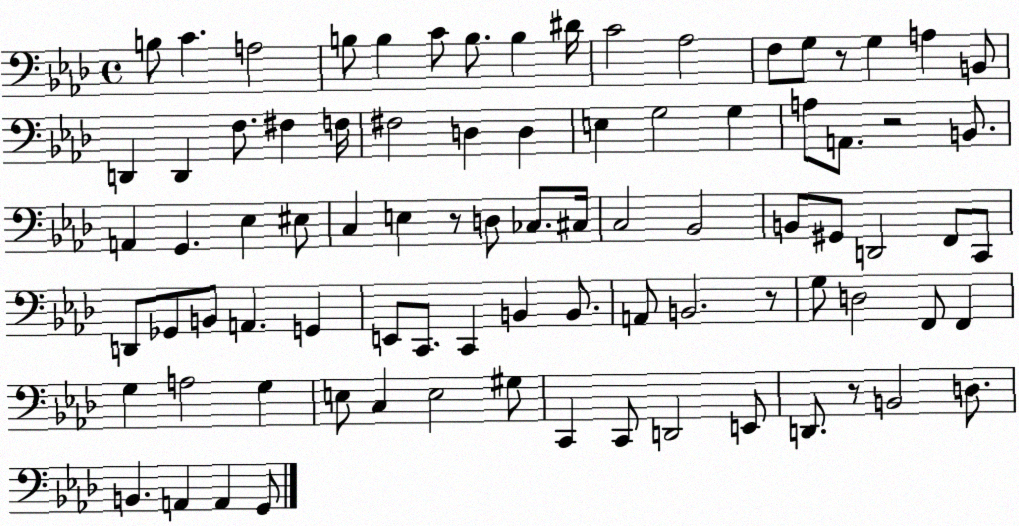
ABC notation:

X:1
T:
M:C
L:1/8
K:Ab clef=bass
=B, C3 =A,4 | =B, =B,2 C =B,3/2 =B,2 ^D/2 | C4 A,4 | F, G, z G,2 =A,2 =B,, |
=D,,2 =D,,2 F,3/2 ^F,2 =F,/2 | ^F,4 =D,2 =D,2 | =E,2 G,4 G,2 | =A, =A,,3/2 z4 =B,,3/2 |
=A,,2 G,,3 E,2 ^E, | C,2 =E,2 z =D, _C,3/2 ^C,/2 | C,4 B,,4 | =B,, ^G,, =D,,4 F,, C,, |
=D,, _G,, =B,, =A,,3 =G,,2 | =E,, C,,3/2 C,,2 =B,,2 =B,,3/2 | =A,, =B,,6 z | G, =D,4 F,, F,,2 |
G,2 =A,4 G,2 | =E, C,2 =E,4 ^G, | C,,2 C,, =D,,4 =E,, | =D,,3/2 z =B,,4 =D,3/2 |
=B,,3 =A,,2 =A,,2 G,, |]